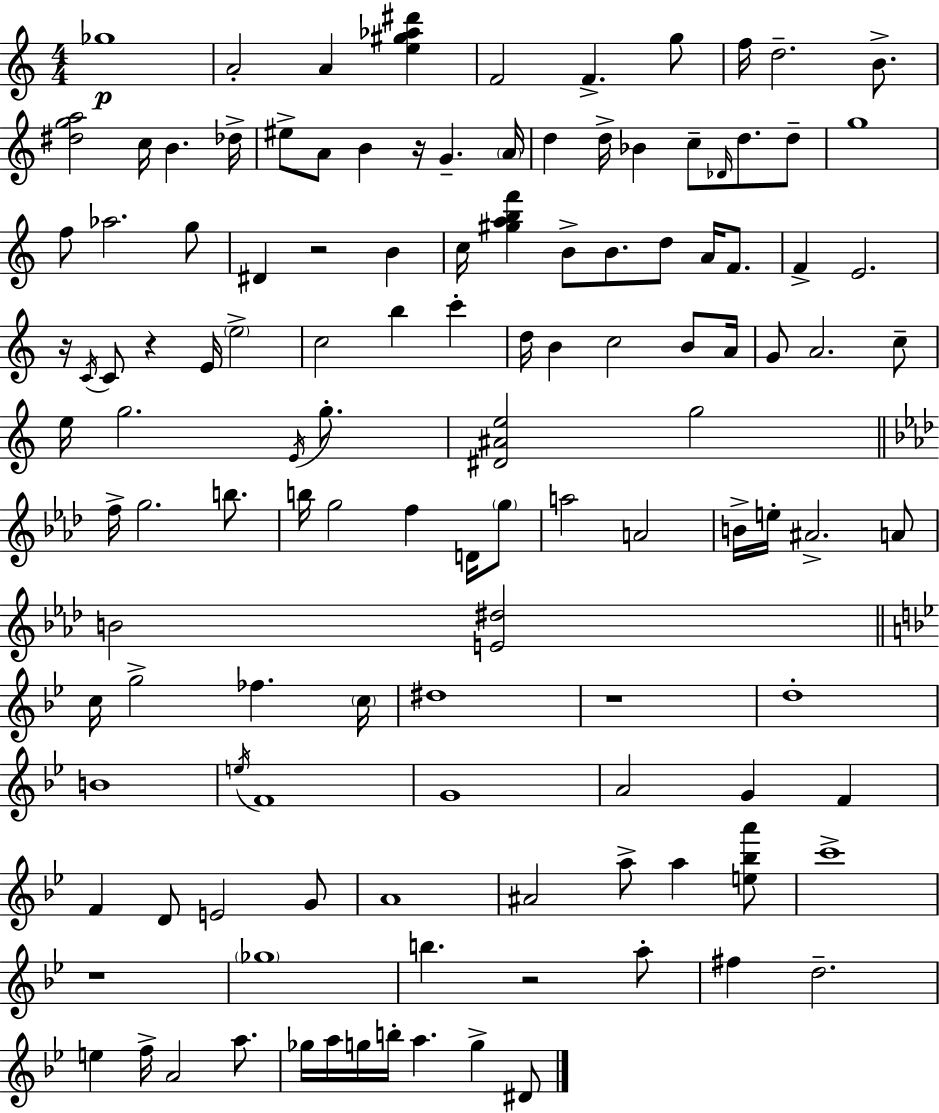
{
  \clef treble
  \numericTimeSignature
  \time 4/4
  \key c \major
  ges''1\p | a'2-. a'4 <e'' gis'' aes'' dis'''>4 | f'2 f'4.-> g''8 | f''16 d''2.-- b'8.-> | \break <dis'' g'' a''>2 c''16 b'4. des''16-> | eis''8-> a'8 b'4 r16 g'4.-- \parenthesize a'16 | d''4 d''16-> bes'4 c''8-- \grace { des'16 } d''8. d''8-- | g''1 | \break f''8 aes''2. g''8 | dis'4 r2 b'4 | c''16 <gis'' a'' b'' f'''>4 b'8-> b'8. d''8 a'16 f'8. | f'4-> e'2. | \break r16 \acciaccatura { c'16 } c'8 r4 e'16 \parenthesize e''2-> | c''2 b''4 c'''4-. | d''16 b'4 c''2 b'8 a'16 | g'8 a'2. c''8-- | \break e''16 g''2. \acciaccatura { e'16 } g''8.-. | <dis' ais' e''>2 g''2 | \bar "||" \break \key aes \major f''16-> g''2. b''8. | b''16 g''2 f''4 d'16 \parenthesize g''8 | a''2 a'2 | b'16-> e''16-. ais'2.-> a'8 | \break b'2 <e' dis''>2 | \bar "||" \break \key g \minor c''16 g''2-> fes''4. \parenthesize c''16 | dis''1 | r1 | d''1-. | \break b'1 | \acciaccatura { e''16 } f'1 | g'1 | a'2 g'4 f'4 | \break f'4 d'8 e'2 g'8 | a'1 | ais'2 a''8-> a''4 <e'' bes'' a'''>8 | c'''1-> | \break r1 | \parenthesize ges''1 | b''4. r2 a''8-. | fis''4 d''2.-- | \break e''4 f''16-> a'2 a''8. | ges''16 a''16 g''16 b''16-. a''4. g''4-> dis'8 | \bar "|."
}